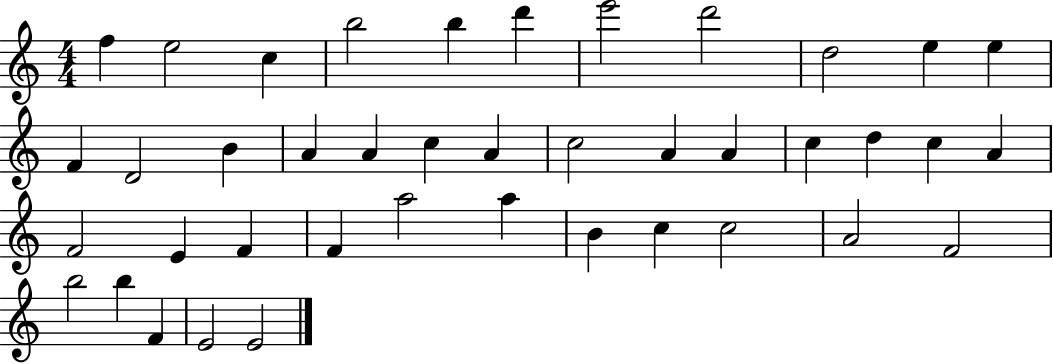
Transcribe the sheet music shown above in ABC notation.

X:1
T:
M:4/4
L:1/8
K:C
f2 e4 c2 | b4 b2 d'2 | e'4 d'4 | d4 e2 e2 |
F2 D4 B2 | A2 A2 c2 A2 | c4 A2 A2 | c2 d2 c2 A2 |
F4 E2 F2 | F2 a4 a2 | B2 c2 c4 | A4 F4 |
b4 b2 F2 | E4 E4 |]